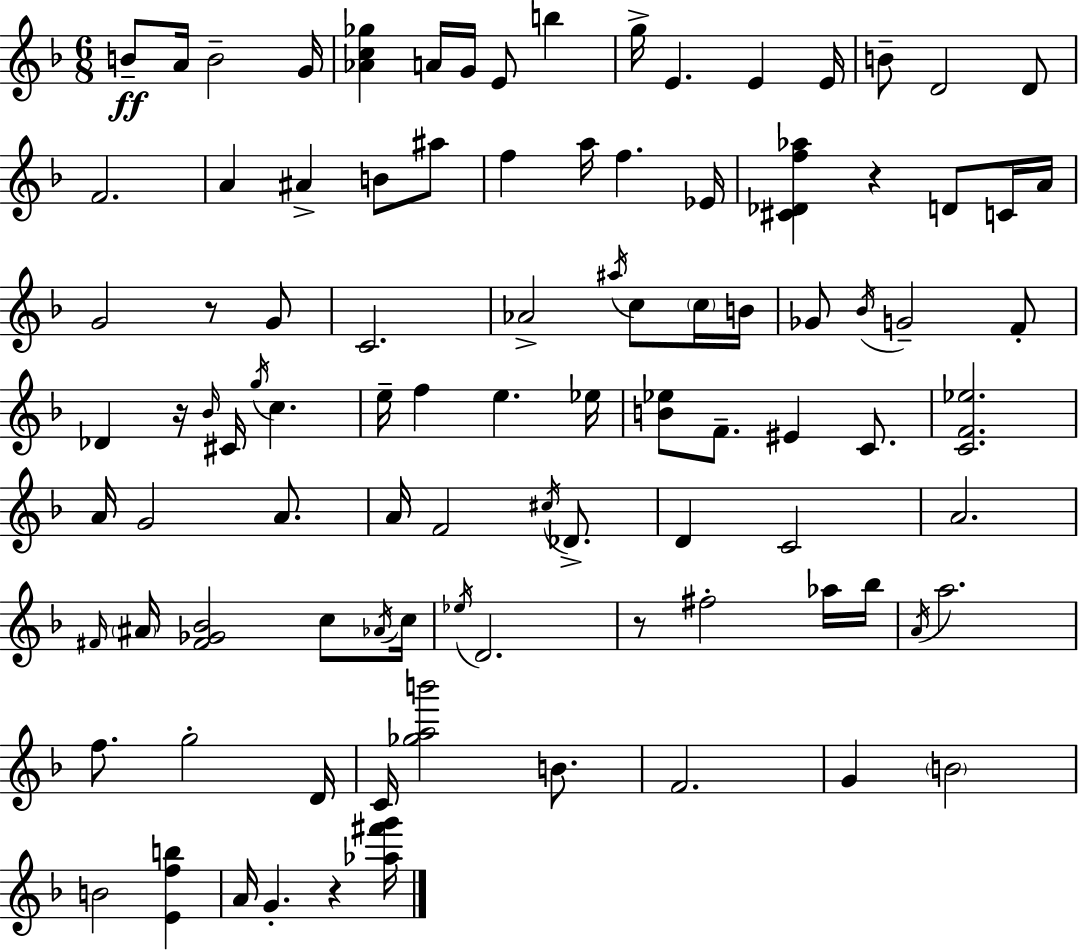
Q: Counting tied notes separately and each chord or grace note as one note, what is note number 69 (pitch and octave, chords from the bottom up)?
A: C5